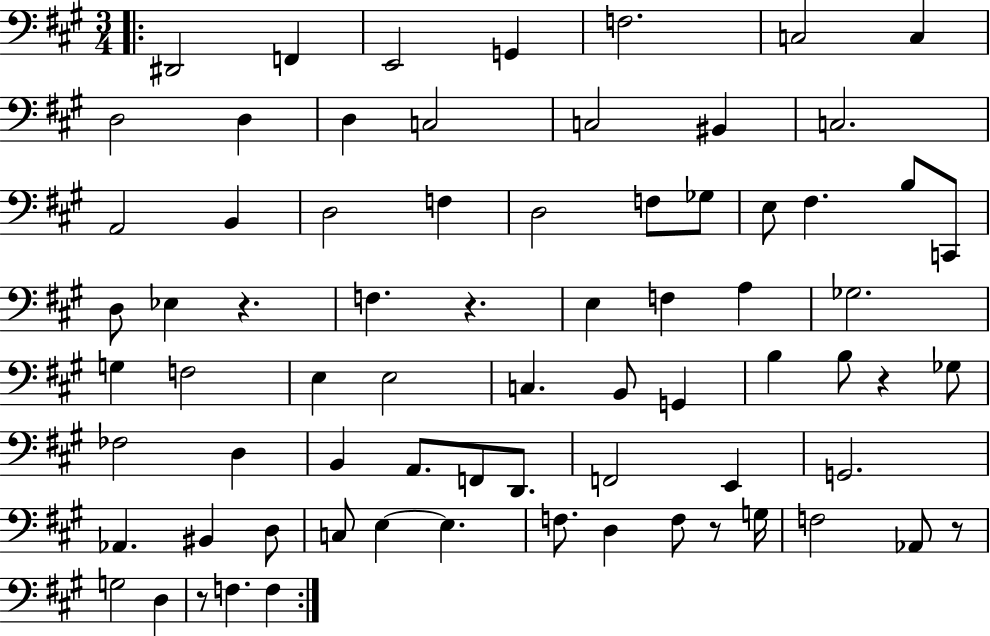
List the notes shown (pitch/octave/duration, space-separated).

D#2/h F2/q E2/h G2/q F3/h. C3/h C3/q D3/h D3/q D3/q C3/h C3/h B#2/q C3/h. A2/h B2/q D3/h F3/q D3/h F3/e Gb3/e E3/e F#3/q. B3/e C2/e D3/e Eb3/q R/q. F3/q. R/q. E3/q F3/q A3/q Gb3/h. G3/q F3/h E3/q E3/h C3/q. B2/e G2/q B3/q B3/e R/q Gb3/e Fb3/h D3/q B2/q A2/e. F2/e D2/e. F2/h E2/q G2/h. Ab2/q. B#2/q D3/e C3/e E3/q E3/q. F3/e. D3/q F3/e R/e G3/s F3/h Ab2/e R/e G3/h D3/q R/e F3/q. F3/q